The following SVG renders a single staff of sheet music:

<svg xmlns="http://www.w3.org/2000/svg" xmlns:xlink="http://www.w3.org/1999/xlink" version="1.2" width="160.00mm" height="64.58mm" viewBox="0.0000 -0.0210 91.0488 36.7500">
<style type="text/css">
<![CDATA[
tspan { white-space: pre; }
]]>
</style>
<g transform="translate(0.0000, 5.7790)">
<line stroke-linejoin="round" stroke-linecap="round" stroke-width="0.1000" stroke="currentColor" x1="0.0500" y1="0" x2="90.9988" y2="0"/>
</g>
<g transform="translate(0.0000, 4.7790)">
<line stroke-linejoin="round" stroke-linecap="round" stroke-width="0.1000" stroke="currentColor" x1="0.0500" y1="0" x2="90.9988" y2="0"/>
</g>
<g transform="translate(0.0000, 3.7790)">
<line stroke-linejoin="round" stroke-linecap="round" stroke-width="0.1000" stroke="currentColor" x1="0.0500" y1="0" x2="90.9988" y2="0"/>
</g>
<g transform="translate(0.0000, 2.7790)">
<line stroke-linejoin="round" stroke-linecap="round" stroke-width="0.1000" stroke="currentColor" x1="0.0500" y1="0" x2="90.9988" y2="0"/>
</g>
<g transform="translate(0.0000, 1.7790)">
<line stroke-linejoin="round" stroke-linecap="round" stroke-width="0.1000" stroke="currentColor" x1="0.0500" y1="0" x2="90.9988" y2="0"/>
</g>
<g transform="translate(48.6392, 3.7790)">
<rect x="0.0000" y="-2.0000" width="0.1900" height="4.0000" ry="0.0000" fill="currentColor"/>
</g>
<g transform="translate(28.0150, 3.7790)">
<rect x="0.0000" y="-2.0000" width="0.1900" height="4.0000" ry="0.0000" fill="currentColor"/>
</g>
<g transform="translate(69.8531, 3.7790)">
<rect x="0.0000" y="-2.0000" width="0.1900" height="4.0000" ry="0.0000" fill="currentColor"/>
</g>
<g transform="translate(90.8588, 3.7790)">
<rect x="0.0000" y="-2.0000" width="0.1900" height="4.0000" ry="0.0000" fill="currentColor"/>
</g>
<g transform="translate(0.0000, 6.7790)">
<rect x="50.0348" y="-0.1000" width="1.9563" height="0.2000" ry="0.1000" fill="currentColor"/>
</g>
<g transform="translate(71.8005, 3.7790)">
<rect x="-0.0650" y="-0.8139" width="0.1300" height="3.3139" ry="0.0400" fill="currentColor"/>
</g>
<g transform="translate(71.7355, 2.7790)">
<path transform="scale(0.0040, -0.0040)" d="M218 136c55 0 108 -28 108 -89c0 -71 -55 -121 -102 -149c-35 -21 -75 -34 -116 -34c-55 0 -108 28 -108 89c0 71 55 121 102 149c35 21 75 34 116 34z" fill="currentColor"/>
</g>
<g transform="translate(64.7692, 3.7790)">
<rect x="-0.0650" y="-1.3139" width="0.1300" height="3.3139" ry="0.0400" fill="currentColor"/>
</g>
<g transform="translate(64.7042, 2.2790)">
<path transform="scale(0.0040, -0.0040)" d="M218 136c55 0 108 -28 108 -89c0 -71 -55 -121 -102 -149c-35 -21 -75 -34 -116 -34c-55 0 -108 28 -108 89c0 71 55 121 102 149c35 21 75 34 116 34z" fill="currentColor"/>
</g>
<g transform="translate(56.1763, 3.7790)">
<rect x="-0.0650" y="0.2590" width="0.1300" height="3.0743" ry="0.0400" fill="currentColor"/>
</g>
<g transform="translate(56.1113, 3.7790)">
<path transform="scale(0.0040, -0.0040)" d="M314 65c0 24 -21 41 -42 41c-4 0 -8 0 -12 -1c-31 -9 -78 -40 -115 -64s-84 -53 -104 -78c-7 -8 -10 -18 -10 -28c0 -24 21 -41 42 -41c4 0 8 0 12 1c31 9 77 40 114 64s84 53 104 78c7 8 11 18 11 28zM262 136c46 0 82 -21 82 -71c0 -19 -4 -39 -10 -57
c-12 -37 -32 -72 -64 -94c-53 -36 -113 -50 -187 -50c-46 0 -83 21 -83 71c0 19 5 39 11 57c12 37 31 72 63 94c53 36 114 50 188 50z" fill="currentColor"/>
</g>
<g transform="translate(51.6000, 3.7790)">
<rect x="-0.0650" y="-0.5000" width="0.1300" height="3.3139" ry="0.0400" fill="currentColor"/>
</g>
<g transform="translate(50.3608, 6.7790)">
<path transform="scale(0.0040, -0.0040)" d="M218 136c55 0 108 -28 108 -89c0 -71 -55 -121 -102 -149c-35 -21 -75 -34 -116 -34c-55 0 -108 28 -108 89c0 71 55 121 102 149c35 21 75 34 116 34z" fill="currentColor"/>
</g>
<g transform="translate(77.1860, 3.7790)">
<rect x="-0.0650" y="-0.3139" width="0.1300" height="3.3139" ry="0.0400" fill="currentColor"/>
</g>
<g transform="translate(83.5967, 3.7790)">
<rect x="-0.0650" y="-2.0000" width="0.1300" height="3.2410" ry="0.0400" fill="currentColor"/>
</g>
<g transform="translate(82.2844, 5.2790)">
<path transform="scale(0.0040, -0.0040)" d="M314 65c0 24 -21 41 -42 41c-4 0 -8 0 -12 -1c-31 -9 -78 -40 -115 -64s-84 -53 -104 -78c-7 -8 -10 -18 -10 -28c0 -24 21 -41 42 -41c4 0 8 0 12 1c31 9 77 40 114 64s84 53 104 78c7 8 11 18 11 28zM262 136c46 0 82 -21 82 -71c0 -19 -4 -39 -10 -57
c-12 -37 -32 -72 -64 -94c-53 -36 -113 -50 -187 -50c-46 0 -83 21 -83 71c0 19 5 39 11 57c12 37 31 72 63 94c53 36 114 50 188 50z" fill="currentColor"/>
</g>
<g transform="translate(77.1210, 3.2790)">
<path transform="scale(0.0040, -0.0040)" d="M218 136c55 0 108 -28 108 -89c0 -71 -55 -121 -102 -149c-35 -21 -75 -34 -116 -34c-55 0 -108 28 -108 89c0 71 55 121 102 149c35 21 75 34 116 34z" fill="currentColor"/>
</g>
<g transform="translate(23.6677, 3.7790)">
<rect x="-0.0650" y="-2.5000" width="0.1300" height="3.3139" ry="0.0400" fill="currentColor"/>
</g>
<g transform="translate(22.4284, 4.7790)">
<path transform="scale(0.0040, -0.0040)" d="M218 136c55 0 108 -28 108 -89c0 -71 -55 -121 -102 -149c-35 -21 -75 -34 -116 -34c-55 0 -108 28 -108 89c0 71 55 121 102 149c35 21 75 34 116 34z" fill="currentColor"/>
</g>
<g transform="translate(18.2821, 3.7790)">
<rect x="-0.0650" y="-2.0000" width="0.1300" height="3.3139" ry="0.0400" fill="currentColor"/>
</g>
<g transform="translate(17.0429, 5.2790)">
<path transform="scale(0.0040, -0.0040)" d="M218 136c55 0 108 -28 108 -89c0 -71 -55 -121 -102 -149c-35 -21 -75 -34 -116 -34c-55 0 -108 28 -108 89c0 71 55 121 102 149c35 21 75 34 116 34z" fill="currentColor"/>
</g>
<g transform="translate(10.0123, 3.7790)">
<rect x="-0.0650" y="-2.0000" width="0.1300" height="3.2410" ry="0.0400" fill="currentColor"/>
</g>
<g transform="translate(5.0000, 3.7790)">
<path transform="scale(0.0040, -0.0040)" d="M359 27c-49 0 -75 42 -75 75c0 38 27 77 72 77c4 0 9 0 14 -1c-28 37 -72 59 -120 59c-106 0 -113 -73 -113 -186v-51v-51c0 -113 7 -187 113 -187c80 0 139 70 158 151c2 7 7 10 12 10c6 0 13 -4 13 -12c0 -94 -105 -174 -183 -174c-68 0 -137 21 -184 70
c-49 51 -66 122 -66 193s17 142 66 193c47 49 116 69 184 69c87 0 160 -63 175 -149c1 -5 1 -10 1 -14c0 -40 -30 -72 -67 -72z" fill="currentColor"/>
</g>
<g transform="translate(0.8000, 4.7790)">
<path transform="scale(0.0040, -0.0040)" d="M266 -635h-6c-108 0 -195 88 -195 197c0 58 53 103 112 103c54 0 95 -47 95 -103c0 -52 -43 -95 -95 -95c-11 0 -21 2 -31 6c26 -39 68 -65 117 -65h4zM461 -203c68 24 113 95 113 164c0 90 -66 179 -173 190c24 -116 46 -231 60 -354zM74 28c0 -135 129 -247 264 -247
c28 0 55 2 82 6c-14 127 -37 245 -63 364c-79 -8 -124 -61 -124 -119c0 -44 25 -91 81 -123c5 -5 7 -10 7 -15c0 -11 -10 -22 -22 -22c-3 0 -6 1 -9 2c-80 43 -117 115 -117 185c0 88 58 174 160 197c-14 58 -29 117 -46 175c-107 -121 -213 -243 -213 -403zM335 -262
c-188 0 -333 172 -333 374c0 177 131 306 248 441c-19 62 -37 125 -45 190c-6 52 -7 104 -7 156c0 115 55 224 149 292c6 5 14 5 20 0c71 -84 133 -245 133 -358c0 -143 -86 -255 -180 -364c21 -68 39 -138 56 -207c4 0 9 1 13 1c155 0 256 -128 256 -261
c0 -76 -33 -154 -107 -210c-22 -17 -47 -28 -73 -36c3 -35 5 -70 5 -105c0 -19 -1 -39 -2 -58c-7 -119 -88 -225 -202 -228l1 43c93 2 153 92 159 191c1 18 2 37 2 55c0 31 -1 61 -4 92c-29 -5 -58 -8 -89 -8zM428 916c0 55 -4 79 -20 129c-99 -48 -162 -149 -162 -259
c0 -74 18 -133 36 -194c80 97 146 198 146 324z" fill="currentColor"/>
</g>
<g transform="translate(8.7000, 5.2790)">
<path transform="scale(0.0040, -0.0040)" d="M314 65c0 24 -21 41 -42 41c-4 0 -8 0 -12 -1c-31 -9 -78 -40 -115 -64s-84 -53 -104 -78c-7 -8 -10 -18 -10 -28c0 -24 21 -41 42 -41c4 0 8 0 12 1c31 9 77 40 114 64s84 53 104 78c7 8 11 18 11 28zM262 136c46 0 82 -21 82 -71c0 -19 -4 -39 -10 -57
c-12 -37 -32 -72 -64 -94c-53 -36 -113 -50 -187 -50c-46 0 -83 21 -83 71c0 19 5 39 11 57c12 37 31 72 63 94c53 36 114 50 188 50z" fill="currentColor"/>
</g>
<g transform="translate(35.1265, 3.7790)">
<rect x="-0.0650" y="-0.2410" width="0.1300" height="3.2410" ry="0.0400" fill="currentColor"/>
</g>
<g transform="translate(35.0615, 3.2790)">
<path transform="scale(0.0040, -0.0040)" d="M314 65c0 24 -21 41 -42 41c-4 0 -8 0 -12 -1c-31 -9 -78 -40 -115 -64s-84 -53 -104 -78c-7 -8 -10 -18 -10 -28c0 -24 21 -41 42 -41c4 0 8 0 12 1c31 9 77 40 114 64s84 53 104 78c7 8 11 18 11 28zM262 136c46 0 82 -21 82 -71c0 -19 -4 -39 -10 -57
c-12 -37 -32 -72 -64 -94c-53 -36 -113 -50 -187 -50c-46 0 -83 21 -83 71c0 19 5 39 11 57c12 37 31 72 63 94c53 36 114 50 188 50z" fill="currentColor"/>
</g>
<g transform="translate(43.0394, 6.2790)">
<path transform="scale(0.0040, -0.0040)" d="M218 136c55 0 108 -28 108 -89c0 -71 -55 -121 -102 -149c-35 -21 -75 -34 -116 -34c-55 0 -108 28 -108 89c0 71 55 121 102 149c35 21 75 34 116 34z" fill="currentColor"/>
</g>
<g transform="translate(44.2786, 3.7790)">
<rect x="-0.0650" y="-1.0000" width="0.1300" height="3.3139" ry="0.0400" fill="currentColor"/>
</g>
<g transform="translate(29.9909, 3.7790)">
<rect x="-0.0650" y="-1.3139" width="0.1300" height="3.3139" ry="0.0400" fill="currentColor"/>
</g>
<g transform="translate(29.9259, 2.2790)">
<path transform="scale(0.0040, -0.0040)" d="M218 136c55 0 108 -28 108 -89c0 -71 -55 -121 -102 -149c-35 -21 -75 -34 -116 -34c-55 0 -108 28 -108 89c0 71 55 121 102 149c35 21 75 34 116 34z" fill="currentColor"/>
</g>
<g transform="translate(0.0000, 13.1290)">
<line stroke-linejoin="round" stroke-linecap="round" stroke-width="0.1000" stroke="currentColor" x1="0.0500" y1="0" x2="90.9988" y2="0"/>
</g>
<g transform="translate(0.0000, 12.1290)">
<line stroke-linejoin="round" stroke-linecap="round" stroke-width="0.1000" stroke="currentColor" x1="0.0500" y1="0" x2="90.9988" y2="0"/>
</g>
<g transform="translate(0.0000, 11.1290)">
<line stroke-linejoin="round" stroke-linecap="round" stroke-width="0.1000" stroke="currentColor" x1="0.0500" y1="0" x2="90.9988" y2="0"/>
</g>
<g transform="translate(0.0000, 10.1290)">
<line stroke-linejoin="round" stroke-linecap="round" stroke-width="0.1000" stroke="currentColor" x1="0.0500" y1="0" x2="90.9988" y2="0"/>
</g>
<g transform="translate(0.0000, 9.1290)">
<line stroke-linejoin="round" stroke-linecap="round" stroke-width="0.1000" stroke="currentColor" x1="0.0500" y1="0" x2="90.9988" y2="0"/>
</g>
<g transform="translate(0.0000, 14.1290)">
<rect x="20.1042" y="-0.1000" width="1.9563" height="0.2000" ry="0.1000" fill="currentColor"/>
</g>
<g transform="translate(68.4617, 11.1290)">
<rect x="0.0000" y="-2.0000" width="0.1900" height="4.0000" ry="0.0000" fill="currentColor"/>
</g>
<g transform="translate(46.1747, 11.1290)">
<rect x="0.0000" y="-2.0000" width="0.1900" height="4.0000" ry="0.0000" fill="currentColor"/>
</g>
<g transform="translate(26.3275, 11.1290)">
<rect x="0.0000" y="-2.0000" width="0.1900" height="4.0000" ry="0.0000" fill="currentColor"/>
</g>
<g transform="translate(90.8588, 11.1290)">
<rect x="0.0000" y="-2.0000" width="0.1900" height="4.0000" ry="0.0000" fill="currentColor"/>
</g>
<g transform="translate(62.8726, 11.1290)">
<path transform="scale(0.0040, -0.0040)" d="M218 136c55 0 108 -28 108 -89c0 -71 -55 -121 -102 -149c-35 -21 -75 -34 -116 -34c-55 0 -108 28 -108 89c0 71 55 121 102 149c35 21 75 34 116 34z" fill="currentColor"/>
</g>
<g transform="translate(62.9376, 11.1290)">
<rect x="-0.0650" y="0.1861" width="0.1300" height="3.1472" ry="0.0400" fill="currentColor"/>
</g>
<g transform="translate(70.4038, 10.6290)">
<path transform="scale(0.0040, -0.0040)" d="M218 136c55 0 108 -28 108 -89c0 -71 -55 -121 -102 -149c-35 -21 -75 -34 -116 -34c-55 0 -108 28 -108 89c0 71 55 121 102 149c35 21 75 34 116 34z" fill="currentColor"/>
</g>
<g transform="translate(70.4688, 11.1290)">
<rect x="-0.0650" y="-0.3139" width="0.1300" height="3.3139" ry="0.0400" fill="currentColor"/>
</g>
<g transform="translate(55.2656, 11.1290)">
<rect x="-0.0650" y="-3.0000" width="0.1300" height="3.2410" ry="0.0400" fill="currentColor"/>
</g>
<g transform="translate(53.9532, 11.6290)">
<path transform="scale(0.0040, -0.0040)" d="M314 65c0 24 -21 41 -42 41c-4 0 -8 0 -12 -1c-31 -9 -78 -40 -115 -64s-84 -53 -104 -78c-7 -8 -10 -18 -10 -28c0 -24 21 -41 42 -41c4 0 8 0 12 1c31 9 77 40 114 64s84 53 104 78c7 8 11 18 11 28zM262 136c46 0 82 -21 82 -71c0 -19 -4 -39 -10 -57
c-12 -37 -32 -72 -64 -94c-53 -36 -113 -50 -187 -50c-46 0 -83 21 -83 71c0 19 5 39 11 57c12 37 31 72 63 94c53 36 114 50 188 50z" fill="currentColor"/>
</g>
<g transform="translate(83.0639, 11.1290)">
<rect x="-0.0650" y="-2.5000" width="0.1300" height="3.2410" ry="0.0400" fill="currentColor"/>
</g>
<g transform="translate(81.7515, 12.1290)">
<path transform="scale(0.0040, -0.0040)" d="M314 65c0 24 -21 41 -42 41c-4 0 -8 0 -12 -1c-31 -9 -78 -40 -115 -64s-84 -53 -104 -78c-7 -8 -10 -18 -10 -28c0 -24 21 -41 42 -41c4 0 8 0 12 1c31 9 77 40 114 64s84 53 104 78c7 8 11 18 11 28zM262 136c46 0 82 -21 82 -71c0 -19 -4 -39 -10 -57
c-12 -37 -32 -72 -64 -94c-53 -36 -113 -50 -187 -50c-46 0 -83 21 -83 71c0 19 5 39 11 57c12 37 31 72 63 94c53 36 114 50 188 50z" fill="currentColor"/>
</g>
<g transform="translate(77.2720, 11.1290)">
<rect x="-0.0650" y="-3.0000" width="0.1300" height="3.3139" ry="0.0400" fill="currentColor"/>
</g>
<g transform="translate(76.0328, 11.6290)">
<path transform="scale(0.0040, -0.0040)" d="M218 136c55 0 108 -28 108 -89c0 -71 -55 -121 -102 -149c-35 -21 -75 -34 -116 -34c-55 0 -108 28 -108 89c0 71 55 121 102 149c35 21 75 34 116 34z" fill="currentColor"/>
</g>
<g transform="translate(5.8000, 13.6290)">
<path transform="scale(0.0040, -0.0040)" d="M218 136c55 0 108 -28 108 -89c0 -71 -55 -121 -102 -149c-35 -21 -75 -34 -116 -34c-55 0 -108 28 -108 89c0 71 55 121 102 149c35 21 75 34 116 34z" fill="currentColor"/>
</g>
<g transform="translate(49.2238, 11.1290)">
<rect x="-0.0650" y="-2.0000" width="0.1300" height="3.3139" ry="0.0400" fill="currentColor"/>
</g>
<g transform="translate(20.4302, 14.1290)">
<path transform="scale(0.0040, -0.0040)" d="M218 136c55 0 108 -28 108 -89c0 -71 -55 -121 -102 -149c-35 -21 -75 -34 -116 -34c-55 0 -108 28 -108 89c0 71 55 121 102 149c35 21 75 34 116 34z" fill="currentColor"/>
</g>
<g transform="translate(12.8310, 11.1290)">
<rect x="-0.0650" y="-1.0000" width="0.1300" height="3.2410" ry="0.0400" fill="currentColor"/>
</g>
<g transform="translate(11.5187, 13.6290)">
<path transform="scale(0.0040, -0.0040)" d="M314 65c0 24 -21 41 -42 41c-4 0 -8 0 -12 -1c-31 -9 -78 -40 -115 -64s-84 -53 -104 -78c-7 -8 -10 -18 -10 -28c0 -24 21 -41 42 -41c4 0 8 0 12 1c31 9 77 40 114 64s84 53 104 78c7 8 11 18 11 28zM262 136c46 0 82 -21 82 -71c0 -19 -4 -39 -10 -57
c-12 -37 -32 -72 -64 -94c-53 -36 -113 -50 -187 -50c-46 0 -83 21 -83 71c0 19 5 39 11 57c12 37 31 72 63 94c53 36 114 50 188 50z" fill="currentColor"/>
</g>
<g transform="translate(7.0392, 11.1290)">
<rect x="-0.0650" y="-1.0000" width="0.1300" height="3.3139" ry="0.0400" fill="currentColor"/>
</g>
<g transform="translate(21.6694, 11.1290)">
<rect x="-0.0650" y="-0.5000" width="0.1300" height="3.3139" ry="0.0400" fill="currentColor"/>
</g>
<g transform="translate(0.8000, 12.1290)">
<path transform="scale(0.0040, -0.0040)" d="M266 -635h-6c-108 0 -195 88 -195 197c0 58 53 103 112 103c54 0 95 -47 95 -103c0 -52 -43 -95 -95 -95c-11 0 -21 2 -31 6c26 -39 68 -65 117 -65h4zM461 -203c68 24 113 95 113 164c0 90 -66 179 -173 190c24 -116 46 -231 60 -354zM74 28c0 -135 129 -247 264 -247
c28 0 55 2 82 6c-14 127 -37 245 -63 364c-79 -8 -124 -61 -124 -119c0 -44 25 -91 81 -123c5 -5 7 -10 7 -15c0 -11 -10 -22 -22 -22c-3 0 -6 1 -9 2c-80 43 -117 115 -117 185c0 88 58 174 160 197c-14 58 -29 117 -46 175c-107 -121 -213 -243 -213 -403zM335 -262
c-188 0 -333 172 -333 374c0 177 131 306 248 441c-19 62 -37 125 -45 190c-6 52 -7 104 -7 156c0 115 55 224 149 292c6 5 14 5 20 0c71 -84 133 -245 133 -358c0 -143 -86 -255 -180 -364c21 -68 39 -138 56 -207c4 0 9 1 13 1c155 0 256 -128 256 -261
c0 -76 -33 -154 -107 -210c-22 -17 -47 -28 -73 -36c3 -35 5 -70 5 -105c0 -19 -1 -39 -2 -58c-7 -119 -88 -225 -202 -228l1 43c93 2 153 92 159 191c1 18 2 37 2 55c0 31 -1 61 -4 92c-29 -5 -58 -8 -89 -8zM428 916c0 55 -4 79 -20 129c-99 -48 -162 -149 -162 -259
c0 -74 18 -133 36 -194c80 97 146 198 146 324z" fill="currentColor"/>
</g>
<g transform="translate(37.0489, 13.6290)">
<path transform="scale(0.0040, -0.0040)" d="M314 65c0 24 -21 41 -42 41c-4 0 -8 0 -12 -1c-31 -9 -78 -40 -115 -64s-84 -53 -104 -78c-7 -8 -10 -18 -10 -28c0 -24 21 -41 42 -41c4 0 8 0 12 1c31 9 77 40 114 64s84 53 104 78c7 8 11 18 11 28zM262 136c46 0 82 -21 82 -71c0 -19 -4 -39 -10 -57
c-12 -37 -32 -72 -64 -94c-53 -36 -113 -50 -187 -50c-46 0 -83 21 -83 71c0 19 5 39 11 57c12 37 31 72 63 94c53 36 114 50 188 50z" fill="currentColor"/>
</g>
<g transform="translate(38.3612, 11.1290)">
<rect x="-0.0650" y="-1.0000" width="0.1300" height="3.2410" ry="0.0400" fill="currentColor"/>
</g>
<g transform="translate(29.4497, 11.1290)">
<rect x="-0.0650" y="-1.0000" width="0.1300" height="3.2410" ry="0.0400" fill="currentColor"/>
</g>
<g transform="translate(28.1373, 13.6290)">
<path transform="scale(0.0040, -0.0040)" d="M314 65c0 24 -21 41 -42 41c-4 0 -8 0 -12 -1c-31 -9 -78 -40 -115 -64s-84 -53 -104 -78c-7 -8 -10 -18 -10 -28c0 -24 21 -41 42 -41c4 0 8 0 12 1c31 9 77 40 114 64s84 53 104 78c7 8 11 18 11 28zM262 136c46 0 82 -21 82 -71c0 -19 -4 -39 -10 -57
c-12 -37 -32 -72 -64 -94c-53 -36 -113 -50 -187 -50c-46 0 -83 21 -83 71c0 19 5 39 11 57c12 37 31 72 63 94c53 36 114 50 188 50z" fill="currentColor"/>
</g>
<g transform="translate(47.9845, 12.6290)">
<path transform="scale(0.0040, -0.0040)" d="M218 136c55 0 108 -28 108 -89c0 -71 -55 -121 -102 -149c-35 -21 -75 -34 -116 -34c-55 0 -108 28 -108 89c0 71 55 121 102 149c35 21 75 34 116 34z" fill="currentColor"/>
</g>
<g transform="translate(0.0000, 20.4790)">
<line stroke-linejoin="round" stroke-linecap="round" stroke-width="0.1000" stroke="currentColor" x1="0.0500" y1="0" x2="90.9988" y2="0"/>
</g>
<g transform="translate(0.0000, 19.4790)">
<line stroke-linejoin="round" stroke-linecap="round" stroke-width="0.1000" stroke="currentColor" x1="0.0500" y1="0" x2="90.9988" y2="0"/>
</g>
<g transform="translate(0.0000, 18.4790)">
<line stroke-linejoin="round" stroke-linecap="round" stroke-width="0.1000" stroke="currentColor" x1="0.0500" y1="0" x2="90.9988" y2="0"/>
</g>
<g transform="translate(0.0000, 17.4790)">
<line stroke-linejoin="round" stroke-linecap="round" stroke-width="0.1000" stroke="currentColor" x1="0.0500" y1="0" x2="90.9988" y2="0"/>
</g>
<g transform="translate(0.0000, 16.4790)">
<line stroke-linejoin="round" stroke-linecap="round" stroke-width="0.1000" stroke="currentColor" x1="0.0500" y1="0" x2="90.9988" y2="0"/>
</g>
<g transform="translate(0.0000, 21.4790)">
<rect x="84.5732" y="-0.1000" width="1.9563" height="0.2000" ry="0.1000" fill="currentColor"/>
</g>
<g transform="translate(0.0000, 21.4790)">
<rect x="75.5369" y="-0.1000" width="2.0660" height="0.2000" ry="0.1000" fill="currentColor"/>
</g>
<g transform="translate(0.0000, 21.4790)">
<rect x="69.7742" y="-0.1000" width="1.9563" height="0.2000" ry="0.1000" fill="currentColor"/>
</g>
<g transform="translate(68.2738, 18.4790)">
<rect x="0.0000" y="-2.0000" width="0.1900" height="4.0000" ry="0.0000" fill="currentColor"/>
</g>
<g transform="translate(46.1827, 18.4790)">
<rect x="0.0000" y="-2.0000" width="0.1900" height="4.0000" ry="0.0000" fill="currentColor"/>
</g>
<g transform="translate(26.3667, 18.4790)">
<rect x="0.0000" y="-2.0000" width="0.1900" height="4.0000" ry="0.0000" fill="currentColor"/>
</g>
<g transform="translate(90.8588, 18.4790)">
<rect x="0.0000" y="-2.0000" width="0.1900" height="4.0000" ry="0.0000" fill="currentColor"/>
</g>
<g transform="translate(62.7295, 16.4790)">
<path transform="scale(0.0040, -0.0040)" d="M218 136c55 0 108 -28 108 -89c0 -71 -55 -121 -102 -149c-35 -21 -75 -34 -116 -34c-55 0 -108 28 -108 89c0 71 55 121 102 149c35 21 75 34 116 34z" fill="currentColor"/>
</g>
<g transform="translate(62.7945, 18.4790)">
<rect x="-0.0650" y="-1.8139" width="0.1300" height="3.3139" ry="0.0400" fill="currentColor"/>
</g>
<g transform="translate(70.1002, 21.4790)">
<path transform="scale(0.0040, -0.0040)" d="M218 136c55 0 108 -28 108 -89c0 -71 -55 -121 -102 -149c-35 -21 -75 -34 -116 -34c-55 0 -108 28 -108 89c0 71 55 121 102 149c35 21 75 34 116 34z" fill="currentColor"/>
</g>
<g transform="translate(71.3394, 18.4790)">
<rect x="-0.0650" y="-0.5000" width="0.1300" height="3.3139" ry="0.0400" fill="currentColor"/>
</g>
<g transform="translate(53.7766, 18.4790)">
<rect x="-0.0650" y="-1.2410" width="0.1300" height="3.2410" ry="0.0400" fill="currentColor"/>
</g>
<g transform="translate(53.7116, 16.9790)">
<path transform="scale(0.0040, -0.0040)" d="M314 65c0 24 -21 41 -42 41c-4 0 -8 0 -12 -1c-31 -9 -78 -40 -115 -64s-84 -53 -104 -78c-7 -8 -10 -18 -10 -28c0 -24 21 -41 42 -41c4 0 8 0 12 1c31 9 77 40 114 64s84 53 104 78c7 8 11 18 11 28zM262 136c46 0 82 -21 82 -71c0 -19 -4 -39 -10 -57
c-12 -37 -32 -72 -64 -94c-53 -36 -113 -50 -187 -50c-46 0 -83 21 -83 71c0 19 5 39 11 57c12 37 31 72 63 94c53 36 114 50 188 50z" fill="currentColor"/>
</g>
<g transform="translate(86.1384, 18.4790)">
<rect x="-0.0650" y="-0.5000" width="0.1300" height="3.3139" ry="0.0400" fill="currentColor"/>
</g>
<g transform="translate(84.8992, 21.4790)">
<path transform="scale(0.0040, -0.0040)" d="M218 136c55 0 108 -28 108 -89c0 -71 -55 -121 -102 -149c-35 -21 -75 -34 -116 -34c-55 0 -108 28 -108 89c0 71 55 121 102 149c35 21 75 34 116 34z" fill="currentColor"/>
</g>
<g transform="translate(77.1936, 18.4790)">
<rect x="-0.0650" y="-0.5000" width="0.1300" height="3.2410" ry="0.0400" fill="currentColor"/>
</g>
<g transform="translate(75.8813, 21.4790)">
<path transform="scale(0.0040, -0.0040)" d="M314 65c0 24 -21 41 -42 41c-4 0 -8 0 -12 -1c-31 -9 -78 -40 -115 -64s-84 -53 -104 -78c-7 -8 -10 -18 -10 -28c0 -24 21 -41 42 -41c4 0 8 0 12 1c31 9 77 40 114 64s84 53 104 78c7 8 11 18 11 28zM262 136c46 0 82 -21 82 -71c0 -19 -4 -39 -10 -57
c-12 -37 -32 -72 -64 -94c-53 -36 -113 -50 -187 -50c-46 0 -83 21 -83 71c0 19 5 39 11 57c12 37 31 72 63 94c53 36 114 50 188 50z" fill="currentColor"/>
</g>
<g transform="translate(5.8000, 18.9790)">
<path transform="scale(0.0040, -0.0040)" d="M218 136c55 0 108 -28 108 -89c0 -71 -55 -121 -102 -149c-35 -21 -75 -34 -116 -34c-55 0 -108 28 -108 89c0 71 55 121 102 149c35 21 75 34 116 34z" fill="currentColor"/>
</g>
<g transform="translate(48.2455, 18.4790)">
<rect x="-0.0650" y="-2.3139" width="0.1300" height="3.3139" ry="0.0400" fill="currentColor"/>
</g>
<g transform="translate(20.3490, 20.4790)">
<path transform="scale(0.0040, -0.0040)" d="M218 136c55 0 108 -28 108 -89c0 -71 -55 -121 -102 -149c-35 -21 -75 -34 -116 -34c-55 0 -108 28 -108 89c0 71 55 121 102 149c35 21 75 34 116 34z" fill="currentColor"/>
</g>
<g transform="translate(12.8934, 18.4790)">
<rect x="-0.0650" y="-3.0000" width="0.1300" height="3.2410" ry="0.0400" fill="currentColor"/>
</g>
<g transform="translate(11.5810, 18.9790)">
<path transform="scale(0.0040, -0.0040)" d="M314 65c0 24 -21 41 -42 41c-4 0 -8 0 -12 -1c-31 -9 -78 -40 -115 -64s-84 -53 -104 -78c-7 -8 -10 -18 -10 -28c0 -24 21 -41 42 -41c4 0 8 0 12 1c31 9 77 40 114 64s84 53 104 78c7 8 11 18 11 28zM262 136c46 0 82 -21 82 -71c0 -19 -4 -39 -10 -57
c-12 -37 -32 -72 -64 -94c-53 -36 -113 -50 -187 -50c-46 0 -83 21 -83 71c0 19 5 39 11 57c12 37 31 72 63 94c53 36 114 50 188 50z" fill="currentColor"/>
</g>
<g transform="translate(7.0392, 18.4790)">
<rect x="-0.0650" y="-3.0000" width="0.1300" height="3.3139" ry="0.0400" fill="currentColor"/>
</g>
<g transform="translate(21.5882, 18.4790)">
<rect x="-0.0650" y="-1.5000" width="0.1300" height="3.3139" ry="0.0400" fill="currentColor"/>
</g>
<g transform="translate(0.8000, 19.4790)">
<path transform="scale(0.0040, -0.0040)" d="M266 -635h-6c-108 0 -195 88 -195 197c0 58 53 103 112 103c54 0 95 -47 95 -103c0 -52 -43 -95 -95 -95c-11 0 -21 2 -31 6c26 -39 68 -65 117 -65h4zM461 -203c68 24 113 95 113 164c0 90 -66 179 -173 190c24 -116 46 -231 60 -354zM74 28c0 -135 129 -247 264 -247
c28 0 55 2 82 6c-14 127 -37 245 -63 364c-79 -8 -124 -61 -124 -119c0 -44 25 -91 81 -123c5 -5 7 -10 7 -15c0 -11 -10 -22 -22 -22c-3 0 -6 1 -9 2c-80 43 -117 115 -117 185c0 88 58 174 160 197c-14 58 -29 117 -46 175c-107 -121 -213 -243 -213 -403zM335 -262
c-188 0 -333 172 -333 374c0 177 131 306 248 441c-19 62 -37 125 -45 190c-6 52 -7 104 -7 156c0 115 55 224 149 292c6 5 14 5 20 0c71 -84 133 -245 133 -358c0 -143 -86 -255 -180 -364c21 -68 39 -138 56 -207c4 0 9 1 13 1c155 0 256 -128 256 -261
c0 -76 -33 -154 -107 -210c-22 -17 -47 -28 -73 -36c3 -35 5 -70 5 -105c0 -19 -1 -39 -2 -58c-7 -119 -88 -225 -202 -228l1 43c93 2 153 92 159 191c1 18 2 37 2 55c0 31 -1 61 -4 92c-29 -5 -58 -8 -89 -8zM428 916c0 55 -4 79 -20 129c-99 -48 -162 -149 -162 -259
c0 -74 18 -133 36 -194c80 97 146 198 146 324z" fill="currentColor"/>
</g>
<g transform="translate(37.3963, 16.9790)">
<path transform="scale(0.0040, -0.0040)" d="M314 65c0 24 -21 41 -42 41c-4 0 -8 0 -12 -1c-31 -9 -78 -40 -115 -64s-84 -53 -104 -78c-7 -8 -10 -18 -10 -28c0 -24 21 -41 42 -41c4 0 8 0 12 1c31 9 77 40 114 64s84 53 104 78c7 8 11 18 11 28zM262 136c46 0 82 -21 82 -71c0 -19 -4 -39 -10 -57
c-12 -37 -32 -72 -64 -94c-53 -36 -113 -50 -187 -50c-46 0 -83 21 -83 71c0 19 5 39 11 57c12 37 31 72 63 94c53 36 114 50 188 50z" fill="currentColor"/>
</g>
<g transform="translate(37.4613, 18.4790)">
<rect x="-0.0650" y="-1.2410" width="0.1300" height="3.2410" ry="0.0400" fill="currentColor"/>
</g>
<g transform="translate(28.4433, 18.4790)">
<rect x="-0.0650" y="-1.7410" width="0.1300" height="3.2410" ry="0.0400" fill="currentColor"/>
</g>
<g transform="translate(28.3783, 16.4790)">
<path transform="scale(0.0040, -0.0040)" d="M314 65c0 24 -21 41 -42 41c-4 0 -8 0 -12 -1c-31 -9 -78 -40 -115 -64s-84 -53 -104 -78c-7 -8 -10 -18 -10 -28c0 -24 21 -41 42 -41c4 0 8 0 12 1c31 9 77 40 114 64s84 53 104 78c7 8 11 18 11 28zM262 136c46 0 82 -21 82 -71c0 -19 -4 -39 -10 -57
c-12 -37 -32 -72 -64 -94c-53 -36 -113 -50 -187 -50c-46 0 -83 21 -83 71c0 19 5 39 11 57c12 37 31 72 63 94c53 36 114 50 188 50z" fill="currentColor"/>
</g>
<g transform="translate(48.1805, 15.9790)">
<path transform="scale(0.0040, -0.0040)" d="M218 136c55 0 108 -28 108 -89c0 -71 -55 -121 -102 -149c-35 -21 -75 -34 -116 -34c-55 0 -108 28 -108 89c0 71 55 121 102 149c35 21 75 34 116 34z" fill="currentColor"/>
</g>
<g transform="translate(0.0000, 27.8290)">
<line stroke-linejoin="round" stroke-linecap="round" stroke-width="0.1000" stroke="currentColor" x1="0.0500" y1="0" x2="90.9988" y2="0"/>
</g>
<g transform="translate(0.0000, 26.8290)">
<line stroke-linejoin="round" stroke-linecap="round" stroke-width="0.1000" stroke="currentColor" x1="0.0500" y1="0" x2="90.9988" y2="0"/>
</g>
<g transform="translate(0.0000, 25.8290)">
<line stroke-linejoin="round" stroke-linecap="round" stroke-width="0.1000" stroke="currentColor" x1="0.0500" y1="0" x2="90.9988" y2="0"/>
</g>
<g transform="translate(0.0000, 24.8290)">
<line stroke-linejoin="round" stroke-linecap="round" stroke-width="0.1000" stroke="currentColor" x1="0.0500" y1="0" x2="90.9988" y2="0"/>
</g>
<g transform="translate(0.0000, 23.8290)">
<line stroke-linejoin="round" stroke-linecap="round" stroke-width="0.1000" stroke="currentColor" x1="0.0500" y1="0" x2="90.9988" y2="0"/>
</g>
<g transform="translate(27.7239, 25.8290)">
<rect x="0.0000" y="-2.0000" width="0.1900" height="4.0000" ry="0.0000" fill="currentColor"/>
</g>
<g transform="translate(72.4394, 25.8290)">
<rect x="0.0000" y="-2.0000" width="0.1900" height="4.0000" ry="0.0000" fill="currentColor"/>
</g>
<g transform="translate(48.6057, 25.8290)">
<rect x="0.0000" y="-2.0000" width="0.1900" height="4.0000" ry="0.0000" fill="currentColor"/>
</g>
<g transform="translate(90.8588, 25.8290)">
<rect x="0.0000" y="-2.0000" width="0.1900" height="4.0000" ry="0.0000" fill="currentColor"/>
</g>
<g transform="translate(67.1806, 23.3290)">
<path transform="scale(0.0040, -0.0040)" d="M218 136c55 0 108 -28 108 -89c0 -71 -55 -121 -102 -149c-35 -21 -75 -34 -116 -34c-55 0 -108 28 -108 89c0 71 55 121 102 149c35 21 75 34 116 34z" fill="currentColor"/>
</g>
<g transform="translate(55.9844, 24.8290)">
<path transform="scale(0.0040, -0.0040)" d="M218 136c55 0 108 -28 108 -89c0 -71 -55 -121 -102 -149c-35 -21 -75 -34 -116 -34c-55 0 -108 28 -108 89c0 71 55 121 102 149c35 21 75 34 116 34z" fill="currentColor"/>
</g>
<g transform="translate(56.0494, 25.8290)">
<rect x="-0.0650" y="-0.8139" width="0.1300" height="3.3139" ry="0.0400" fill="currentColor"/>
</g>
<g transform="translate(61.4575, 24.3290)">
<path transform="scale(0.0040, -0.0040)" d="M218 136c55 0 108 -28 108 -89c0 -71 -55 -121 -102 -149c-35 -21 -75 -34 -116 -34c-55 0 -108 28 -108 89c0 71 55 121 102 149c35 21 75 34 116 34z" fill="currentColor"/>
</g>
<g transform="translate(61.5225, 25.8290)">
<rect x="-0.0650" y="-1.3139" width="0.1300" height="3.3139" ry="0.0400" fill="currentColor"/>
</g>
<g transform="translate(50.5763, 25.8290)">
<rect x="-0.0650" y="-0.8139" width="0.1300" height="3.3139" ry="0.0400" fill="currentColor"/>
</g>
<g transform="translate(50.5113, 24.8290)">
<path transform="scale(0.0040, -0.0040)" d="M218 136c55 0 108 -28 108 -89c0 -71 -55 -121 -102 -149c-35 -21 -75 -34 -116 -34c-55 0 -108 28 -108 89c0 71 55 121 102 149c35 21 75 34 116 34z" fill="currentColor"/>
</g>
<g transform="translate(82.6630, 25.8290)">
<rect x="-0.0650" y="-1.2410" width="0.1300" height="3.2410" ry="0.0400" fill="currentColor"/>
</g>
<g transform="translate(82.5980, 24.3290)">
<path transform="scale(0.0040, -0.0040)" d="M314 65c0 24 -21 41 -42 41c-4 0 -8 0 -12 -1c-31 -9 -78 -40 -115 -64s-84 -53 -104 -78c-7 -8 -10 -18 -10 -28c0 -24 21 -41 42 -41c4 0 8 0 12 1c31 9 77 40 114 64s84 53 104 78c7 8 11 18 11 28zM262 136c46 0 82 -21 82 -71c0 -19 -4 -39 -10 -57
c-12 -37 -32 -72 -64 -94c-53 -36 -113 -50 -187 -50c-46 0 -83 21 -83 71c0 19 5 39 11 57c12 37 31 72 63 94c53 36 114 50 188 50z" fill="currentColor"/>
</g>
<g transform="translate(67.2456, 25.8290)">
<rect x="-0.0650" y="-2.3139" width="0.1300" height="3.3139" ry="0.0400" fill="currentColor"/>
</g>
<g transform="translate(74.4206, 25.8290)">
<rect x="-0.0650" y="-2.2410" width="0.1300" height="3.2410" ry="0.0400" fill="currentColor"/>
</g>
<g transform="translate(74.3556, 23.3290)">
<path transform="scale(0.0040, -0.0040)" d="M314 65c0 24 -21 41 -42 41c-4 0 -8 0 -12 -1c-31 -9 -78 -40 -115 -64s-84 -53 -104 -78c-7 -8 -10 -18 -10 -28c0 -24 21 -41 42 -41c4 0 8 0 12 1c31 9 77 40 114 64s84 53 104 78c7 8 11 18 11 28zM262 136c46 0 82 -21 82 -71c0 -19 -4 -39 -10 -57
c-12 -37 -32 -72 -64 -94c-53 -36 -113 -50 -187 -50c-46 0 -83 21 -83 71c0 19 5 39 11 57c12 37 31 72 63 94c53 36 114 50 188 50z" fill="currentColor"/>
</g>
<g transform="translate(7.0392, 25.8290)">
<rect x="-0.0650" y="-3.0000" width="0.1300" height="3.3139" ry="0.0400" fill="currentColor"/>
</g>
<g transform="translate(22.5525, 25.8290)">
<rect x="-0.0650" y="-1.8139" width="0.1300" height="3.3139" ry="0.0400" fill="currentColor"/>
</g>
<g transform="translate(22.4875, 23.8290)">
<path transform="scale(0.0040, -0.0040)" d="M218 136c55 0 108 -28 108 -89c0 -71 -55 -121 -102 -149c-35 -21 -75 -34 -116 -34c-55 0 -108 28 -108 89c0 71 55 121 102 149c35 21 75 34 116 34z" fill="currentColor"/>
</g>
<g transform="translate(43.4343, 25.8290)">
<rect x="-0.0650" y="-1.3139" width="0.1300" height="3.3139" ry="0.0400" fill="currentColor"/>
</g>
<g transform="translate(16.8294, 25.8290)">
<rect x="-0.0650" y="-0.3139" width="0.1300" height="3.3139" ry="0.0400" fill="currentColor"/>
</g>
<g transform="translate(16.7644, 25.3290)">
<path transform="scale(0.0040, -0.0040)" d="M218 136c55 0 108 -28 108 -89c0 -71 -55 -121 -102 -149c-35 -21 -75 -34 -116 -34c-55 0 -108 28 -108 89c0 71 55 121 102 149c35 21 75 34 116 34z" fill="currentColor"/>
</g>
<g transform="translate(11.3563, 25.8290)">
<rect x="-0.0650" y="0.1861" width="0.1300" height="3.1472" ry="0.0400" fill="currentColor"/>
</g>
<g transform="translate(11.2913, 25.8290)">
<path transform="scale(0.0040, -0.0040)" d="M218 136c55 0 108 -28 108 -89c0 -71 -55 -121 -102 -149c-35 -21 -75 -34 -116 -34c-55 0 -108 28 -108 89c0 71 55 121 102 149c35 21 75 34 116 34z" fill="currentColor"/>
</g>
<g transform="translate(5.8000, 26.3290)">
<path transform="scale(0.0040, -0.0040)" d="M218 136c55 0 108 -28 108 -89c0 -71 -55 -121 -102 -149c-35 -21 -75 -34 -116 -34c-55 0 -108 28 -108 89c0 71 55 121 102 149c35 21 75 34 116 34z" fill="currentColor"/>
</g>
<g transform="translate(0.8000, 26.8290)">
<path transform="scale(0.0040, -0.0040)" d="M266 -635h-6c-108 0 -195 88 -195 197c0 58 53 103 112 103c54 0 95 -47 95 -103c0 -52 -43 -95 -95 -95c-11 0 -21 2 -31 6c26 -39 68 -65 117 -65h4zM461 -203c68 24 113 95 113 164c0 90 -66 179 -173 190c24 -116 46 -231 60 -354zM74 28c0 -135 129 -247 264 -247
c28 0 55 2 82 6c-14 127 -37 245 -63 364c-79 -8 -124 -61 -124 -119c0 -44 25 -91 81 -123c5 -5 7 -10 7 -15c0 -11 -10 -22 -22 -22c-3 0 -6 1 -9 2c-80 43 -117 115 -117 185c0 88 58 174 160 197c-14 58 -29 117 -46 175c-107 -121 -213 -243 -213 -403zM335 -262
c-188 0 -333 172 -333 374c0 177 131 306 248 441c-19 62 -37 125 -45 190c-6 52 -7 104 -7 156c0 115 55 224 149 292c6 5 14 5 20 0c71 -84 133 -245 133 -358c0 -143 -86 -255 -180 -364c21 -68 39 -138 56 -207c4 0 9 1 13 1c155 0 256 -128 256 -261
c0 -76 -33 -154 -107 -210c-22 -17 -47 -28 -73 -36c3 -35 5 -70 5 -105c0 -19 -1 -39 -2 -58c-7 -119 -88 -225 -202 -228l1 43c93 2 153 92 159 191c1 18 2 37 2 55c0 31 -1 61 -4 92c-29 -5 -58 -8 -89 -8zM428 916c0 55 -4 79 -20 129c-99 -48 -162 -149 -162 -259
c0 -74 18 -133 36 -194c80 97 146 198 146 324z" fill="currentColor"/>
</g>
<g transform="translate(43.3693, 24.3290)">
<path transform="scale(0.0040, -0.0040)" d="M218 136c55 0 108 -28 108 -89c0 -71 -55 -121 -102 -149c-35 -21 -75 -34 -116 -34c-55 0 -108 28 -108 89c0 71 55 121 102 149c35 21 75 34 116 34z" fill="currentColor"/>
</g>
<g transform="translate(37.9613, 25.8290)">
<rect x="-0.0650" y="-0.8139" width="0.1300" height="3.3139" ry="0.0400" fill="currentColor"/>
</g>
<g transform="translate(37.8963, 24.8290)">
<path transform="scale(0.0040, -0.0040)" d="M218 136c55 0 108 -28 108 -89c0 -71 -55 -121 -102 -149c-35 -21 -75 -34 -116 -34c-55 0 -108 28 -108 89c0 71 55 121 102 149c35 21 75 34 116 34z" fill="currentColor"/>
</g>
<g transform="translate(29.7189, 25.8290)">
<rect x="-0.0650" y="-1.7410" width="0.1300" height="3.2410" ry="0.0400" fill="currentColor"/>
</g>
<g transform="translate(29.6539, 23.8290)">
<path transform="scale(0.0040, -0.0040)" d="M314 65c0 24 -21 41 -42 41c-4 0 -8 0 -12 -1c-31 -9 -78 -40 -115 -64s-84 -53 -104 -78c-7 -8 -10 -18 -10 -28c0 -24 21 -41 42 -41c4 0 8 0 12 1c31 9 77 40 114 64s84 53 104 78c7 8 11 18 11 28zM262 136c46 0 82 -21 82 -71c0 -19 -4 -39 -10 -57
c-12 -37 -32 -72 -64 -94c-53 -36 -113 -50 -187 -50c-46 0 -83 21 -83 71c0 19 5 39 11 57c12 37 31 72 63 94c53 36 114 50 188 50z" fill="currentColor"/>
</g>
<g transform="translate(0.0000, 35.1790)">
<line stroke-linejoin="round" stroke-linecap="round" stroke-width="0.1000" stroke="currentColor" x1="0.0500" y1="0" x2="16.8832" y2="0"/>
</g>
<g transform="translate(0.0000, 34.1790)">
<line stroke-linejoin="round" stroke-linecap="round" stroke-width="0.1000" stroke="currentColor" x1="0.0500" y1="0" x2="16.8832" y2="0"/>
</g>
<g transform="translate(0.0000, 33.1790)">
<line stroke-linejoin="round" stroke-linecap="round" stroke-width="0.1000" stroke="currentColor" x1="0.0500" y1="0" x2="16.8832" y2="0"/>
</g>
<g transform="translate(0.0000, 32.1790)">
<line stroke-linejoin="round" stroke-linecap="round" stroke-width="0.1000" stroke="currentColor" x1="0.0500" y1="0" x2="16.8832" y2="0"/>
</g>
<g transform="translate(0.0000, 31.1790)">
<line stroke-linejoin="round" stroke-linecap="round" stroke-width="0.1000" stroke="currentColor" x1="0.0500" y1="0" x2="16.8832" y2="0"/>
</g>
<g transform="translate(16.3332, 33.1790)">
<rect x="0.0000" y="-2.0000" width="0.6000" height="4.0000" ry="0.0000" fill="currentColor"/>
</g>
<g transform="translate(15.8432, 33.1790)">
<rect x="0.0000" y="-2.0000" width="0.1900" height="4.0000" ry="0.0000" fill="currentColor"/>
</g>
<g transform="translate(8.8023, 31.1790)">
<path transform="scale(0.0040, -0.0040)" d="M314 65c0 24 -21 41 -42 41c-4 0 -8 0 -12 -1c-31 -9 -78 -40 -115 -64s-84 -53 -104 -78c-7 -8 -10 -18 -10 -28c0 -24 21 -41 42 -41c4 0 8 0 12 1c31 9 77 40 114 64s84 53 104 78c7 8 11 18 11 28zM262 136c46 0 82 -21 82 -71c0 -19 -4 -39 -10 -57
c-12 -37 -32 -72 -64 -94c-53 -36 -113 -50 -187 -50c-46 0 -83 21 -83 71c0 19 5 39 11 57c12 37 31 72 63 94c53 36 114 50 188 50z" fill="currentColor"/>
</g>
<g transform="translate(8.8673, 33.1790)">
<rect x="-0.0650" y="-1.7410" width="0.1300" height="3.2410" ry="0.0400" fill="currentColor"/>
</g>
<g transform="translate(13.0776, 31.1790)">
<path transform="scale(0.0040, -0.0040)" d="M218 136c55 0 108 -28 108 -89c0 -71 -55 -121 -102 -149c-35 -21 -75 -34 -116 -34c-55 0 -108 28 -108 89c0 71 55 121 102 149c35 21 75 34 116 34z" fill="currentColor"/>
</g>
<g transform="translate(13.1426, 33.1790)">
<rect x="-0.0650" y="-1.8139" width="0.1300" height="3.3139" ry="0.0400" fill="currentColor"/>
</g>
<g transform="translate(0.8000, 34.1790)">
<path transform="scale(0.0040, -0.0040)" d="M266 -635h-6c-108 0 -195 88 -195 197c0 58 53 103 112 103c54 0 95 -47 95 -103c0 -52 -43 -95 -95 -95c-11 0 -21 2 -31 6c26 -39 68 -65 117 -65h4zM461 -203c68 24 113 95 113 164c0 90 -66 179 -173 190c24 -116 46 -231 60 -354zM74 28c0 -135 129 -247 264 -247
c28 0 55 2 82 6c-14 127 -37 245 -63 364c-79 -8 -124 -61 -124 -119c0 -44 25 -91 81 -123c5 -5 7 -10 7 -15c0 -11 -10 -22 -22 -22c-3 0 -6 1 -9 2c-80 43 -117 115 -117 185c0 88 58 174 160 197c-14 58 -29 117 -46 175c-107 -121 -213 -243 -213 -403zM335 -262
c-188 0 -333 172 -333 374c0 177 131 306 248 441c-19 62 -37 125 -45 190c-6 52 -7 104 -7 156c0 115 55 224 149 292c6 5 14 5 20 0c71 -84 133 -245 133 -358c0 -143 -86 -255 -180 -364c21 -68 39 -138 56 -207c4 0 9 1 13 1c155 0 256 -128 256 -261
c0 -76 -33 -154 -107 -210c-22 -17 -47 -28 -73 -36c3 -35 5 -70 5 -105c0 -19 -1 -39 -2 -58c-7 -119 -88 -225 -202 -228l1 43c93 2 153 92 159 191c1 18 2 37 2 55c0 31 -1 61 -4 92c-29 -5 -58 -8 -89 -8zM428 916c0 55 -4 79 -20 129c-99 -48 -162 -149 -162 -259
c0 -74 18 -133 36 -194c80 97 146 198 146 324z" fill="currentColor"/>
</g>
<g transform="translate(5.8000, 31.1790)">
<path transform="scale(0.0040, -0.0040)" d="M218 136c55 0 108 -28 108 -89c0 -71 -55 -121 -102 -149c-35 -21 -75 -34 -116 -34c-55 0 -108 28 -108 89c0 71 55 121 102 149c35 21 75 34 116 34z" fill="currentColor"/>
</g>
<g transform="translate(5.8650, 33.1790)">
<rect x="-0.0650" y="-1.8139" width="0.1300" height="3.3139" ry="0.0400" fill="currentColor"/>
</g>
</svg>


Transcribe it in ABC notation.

X:1
T:
M:C
L:1/8
K:C
F4 F2 G2 | e2 c4 D2 | C2 B4 e2 | d2 c2 F4 |
D2 D4 C2 | D4 D4 | F2 A4 B2 | c2 A2 G4 |
A2 A4 E2 | f4 e4 | g2 e4 f2 | C2 C4 C2 |
A2 B2 c2 f2 | f4 d2 e2 | d2 d2 e2 g2 | g4 e4 |
f2 f4 f2 |]